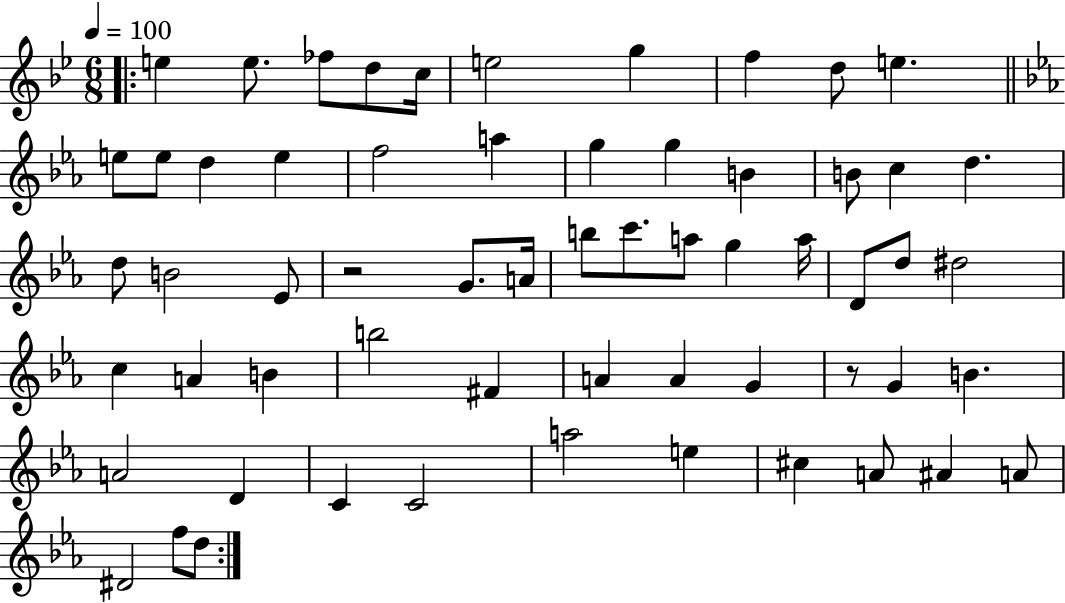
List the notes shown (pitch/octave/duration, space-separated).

E5/q E5/e. Fb5/e D5/e C5/s E5/h G5/q F5/q D5/e E5/q. E5/e E5/e D5/q E5/q F5/h A5/q G5/q G5/q B4/q B4/e C5/q D5/q. D5/e B4/h Eb4/e R/h G4/e. A4/s B5/e C6/e. A5/e G5/q A5/s D4/e D5/e D#5/h C5/q A4/q B4/q B5/h F#4/q A4/q A4/q G4/q R/e G4/q B4/q. A4/h D4/q C4/q C4/h A5/h E5/q C#5/q A4/e A#4/q A4/e D#4/h F5/e D5/e